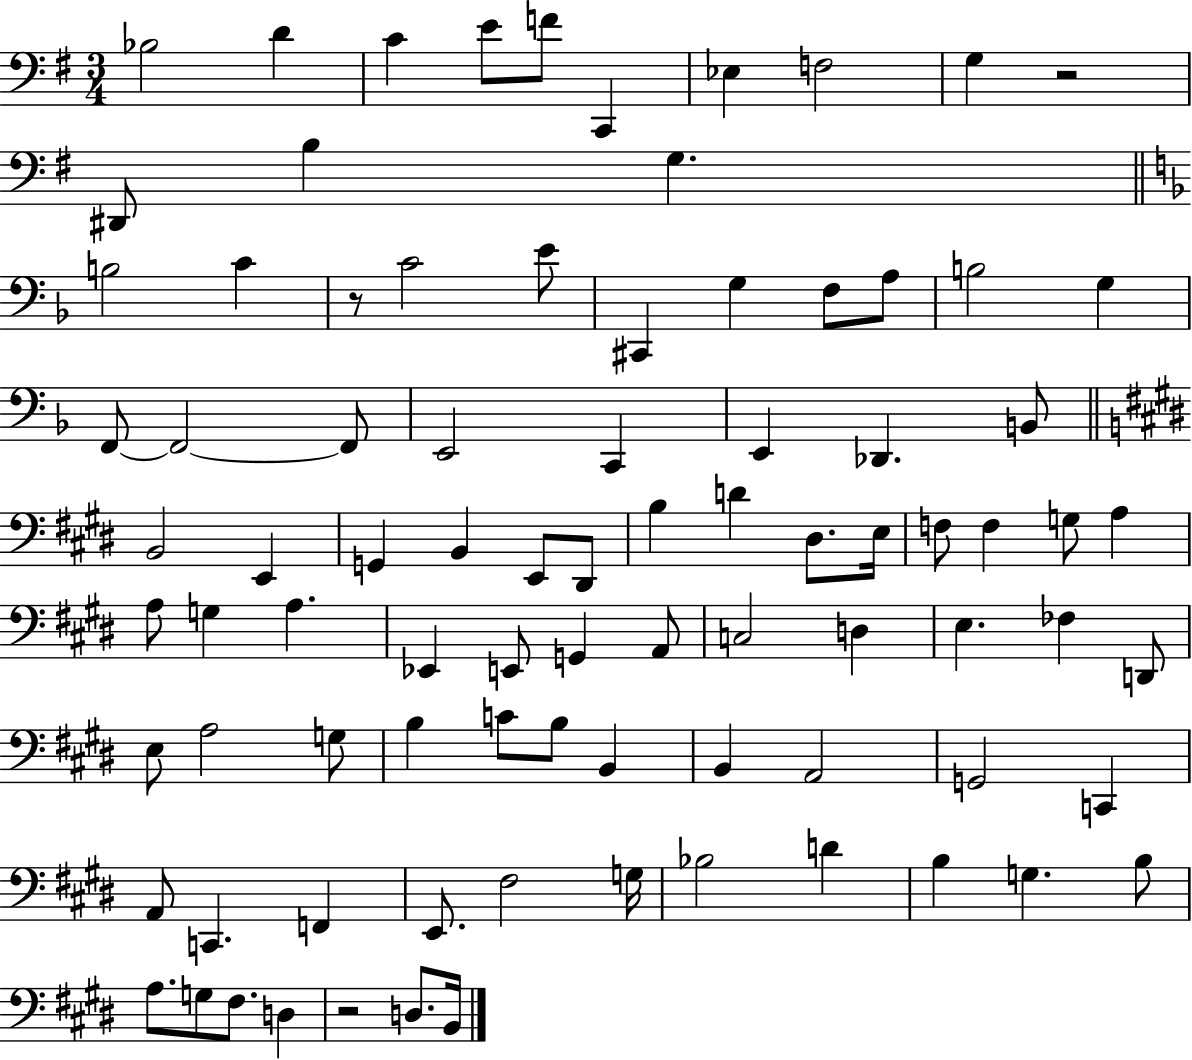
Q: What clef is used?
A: bass